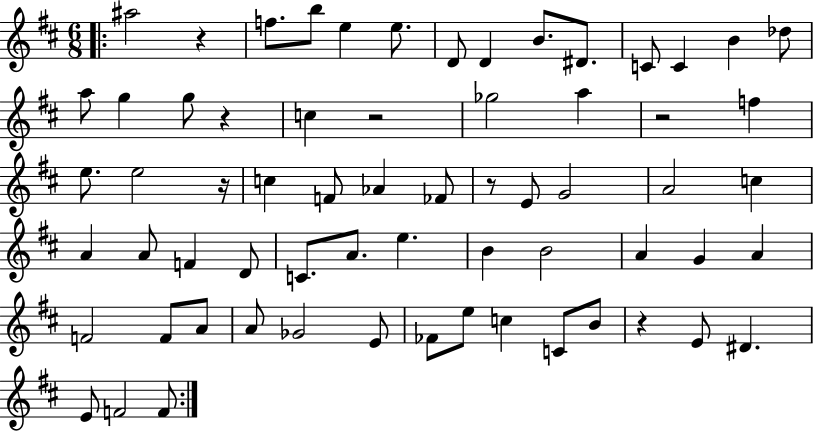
{
  \clef treble
  \numericTimeSignature
  \time 6/8
  \key d \major
  \repeat volta 2 { \bar ".|:" ais''2 r4 | f''8. b''8 e''4 e''8. | d'8 d'4 b'8. dis'8. | c'8 c'4 b'4 des''8 | \break a''8 g''4 g''8 r4 | c''4 r2 | ges''2 a''4 | r2 f''4 | \break e''8. e''2 r16 | c''4 f'8 aes'4 fes'8 | r8 e'8 g'2 | a'2 c''4 | \break a'4 a'8 f'4 d'8 | c'8. a'8. e''4. | b'4 b'2 | a'4 g'4 a'4 | \break f'2 f'8 a'8 | a'8 ges'2 e'8 | fes'8 e''8 c''4 c'8 b'8 | r4 e'8 dis'4. | \break e'8 f'2 f'8 | }
}